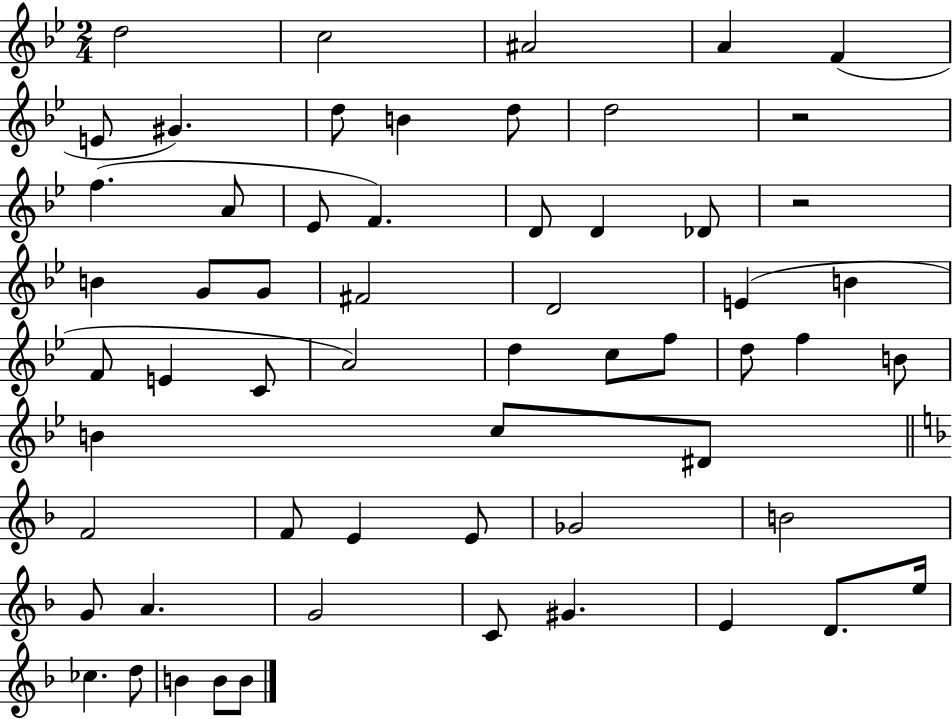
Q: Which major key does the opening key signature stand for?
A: Bb major